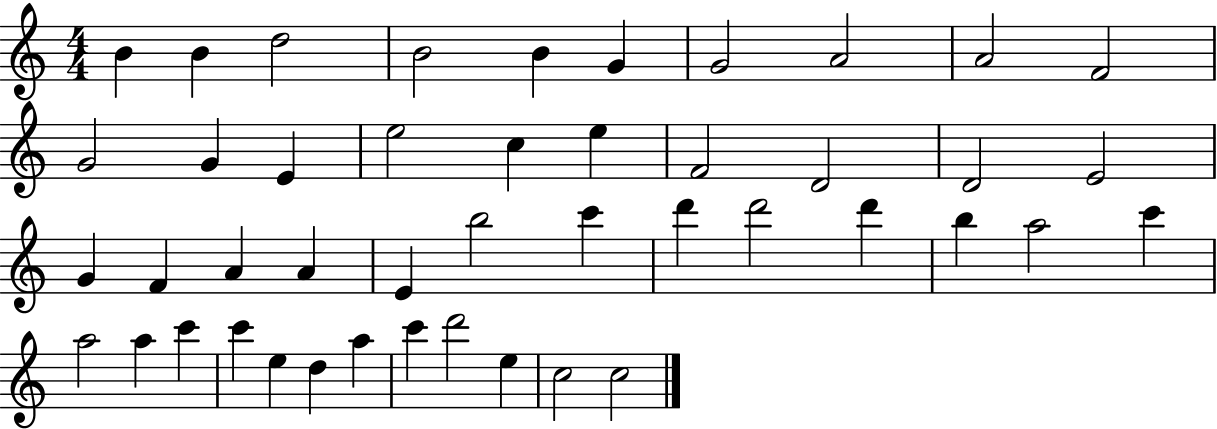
B4/q B4/q D5/h B4/h B4/q G4/q G4/h A4/h A4/h F4/h G4/h G4/q E4/q E5/h C5/q E5/q F4/h D4/h D4/h E4/h G4/q F4/q A4/q A4/q E4/q B5/h C6/q D6/q D6/h D6/q B5/q A5/h C6/q A5/h A5/q C6/q C6/q E5/q D5/q A5/q C6/q D6/h E5/q C5/h C5/h